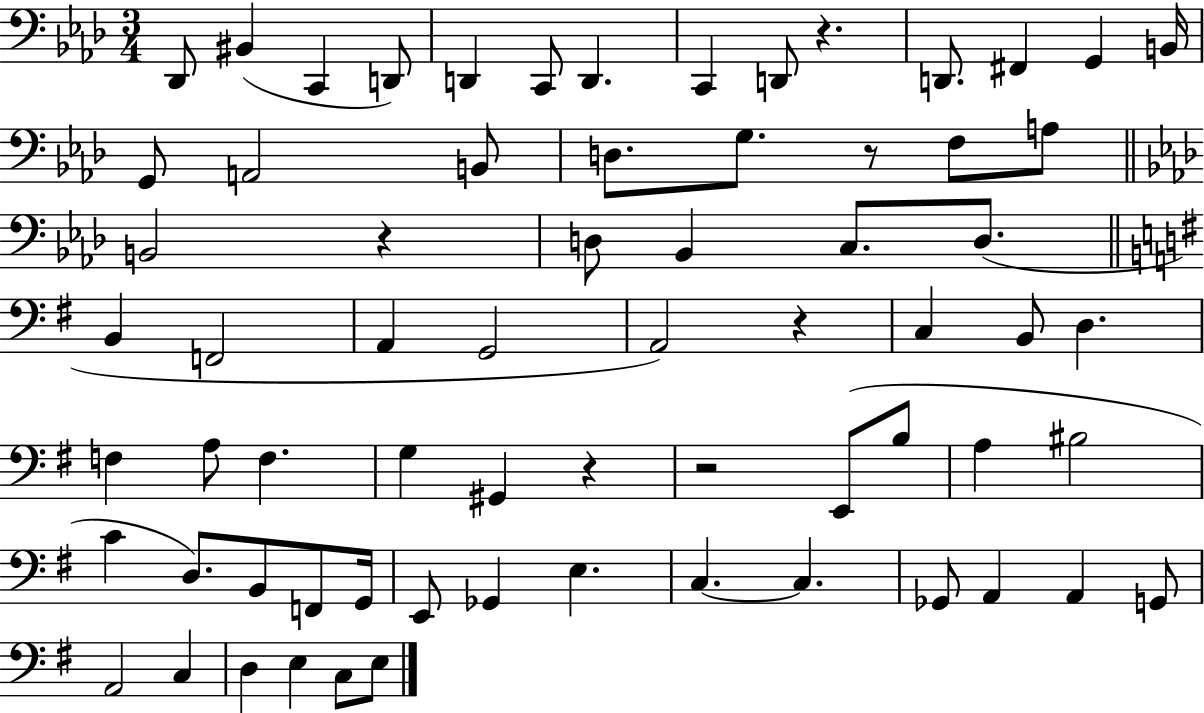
X:1
T:
M:3/4
L:1/8
K:Ab clef=bass
D,, (^B,,2 C,,2 =D,,) | =D,,2 C,, =D,,3 | C,,2 =D,, z3 | =D,,3/2 ^F,,2 G,,2 =B,,/2 |
G,, =A,,4 =B,, | =D,3/2 G,3/2 z F, =A, ||
K:Fm clef=bass
=B,,4 z2 | =D, B,,2 C,3/2 (=D,3/2 ||
K:Em clef=bass
B,,2 =F,,4 | A,,2 G,,4 | A,,4) z2 | C,2 B,, D,3 |
=F,2 A, =F,3 | G,2 ^G,,2 z2 | z4 (E,, B, | A,2 ^B,4 |
C2 D,3/2) B,, =F,, G,,/2 | E,, _G,,2 E,3 | C,3- C,3 | _G,, A,,2 A,,2 =G,, |
A,,4 C,2 | D,2 E,2 C, E, |]